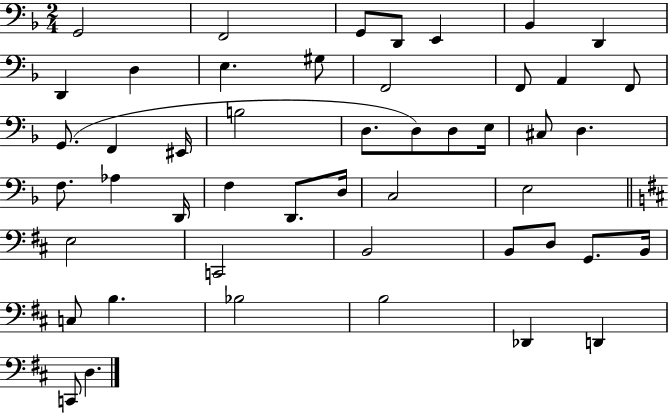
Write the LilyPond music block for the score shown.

{
  \clef bass
  \numericTimeSignature
  \time 2/4
  \key f \major
  g,2 | f,2 | g,8 d,8 e,4 | bes,4 d,4 | \break d,4 d4 | e4. gis8 | f,2 | f,8 a,4 f,8 | \break g,8.( f,4 eis,16 | b2 | d8. d8) d8 e16 | cis8 d4. | \break f8. aes4 d,16 | f4 d,8. d16 | c2 | e2 | \break \bar "||" \break \key d \major e2 | c,2 | b,2 | b,8 d8 g,8. b,16 | \break c8 b4. | bes2 | b2 | des,4 d,4 | \break c,8 d4. | \bar "|."
}